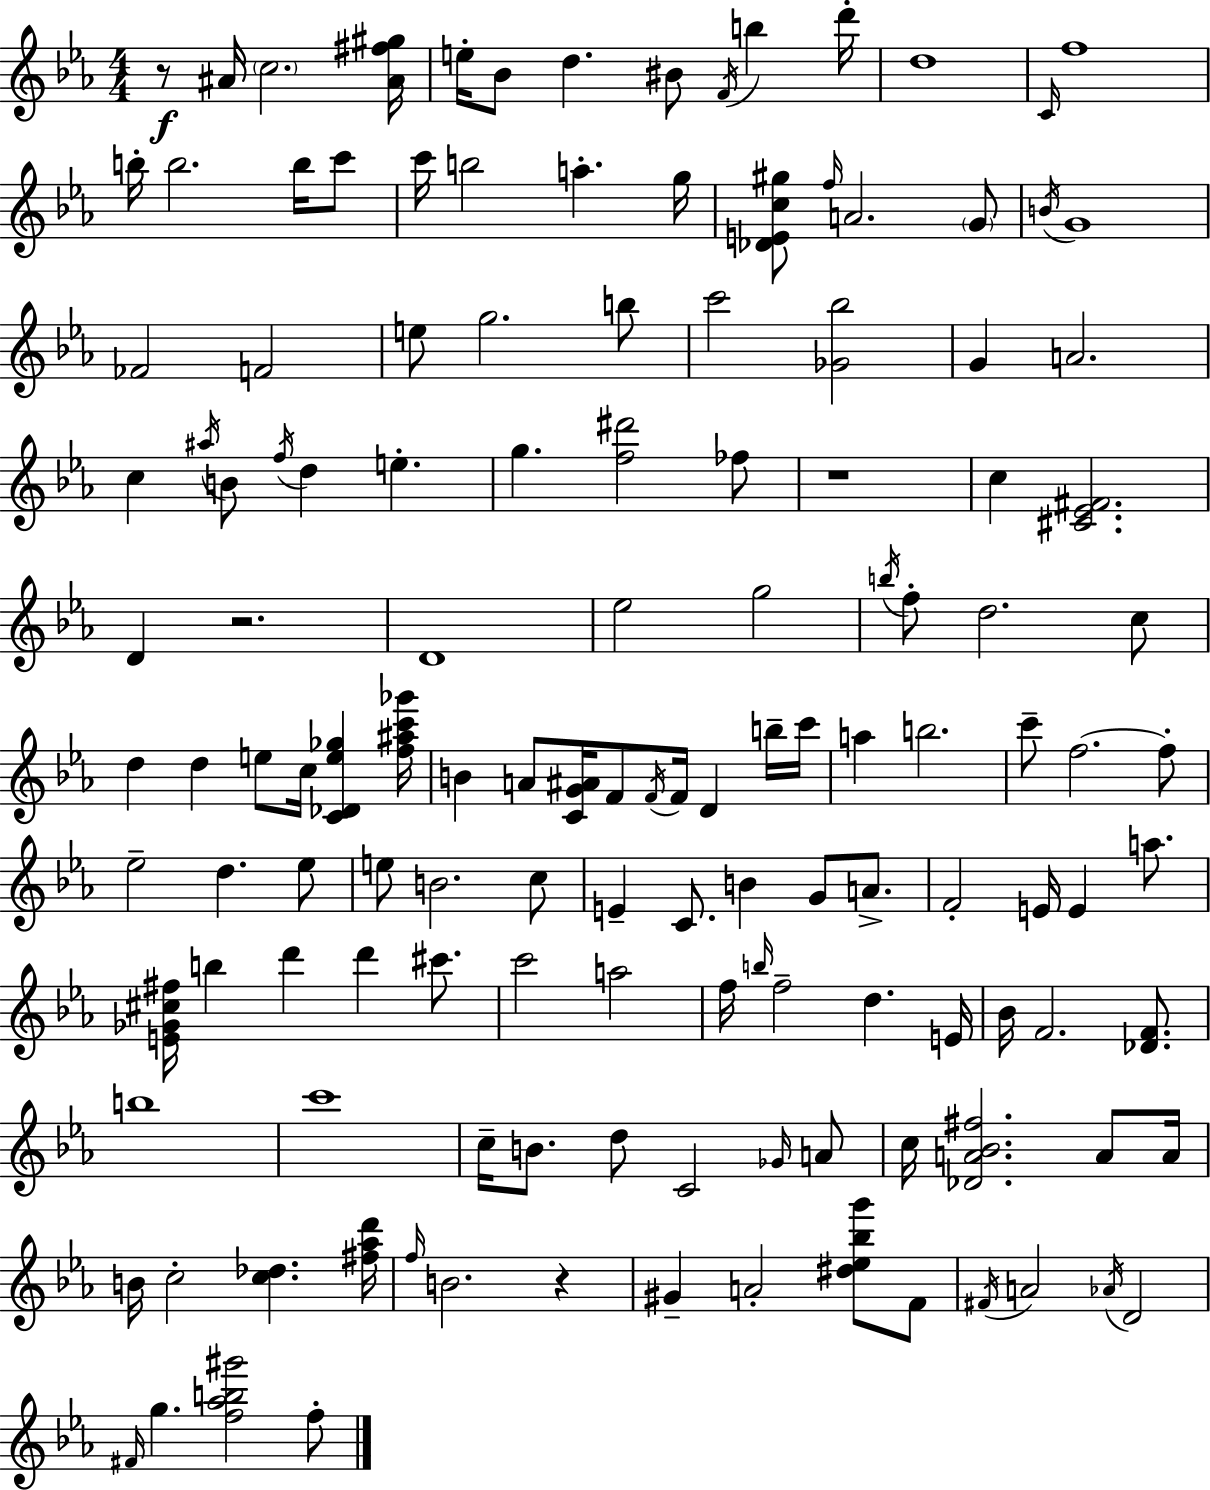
{
  \clef treble
  \numericTimeSignature
  \time 4/4
  \key ees \major
  r8\f ais'16 \parenthesize c''2. <ais' fis'' gis''>16 | e''16-. bes'8 d''4. bis'8 \acciaccatura { f'16 } b''4 d'''16-. | d''1 | \grace { c'16 } f''1 | \break b''16-. b''2. b''16 c'''8 | c'''16 b''2 a''4.-. g''16 | <des' e' c'' gis''>8 \grace { f''16 } a'2. \parenthesize g'8 | \acciaccatura { b'16 } g'1 | \break fes'2 f'2 | e''8 g''2. b''8 | c'''2 <ges' bes''>2 | g'4 a'2. | \break c''4 \acciaccatura { ais''16 } b'8 \acciaccatura { f''16 } d''4 e''4.-. | g''4. <f'' dis'''>2 fes''8 | r1 | c''4 <cis' ees' fis'>2. | \break d'4 r2. | d'1 | ees''2 g''2 | \acciaccatura { b''16 } f''8-. d''2. c''8 | \break d''4 d''4 e''8 c''16 <c' des' e'' ges''>4 <f'' ais'' c''' ges'''>16 | b'4 a'8 <c' g' ais'>16 f'8 \acciaccatura { f'16 } f'16 d'4 b''16-- c'''16 | a''4 b''2. | c'''8-- f''2.~ f''8-. | \break ees''2-- d''4. ees''8 | e''8 b'2. c''8 | e'4-- c'8. b'4 g'8 a'8.-> | f'2-. e'16 e'4 a''8. | \break <e' ges' cis'' fis''>16 b''4 d'''4 d'''4 cis'''8. | c'''2 a''2 | f''16 \grace { b''16 } f''2-- d''4. e'16 | bes'16 f'2. <des' f'>8. | \break b''1 | c'''1 | c''16-- b'8. d''8 c'2 \grace { ges'16 } a'8 | c''16 <des' a' bes' fis''>2. a'8 a'16 | \break b'16 c''2-. <c'' des''>4. <fis'' aes'' d'''>16 | \grace { f''16 } b'2. r4 | gis'4-- a'2-. <dis'' ees'' bes'' g'''>8 f'8 | \acciaccatura { fis'16 } a'2 \acciaccatura { aes'16 } d'2 | \break \grace { fis'16 } g''4. <f'' aes'' b'' gis'''>2 f''8-. | \bar "|."
}